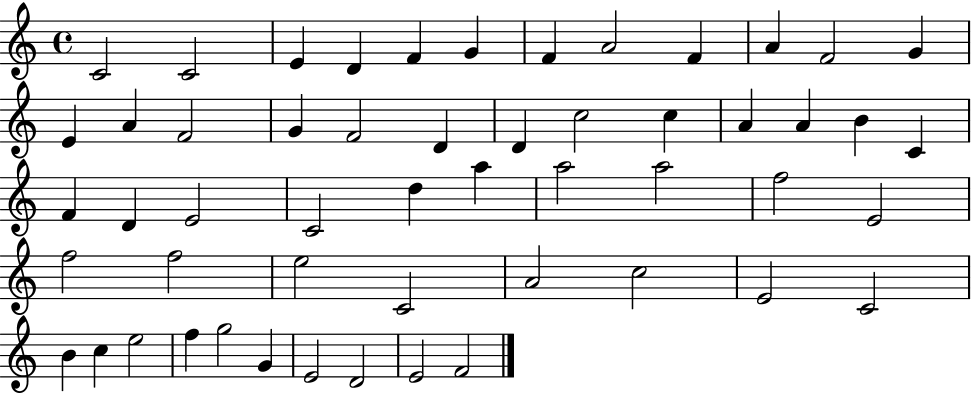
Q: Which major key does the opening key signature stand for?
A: C major